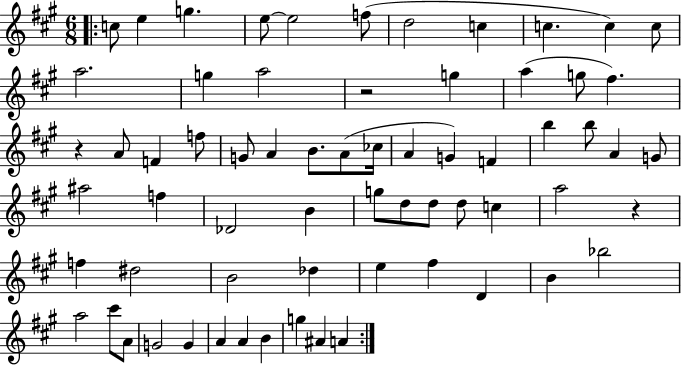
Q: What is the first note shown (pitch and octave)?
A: C5